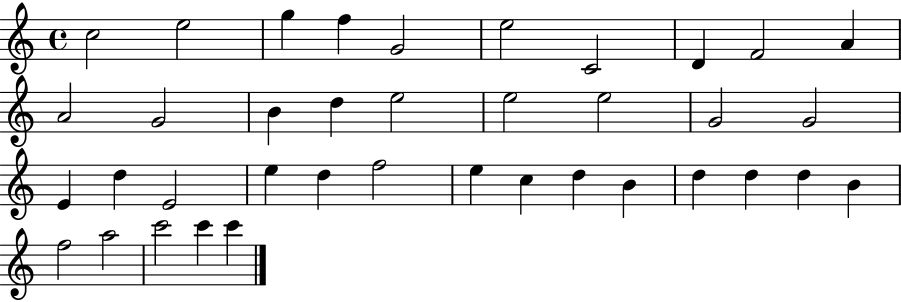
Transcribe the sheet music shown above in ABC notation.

X:1
T:
M:C
L:1/8
K:C
c4 e4 | g2 f2 G4 | e4 C4 | D2 F4 A2 |
A4 G4 | B2 d2 e4 | e4 e4 | G4 G4 |
E2 d2 E4 | e2 d2 f4 | e2 c2 d2 B2 | d2 d2 d2 B2 |
f4 a4 | c'4 c'2 c'2 |]